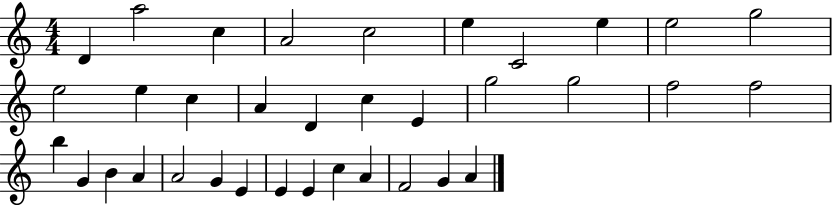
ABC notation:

X:1
T:
M:4/4
L:1/8
K:C
D2 a4 c2 | A4 c4 | e2 C4 e2 | e4 g4 |
e4 e2 c2 | A2 D2 c2 E2 | g4 g4 | f4 f4 |
b2 G2 B2 A2 | A4 G2 E2 | E2 E2 c2 A2 | F4 G2 A2 |]